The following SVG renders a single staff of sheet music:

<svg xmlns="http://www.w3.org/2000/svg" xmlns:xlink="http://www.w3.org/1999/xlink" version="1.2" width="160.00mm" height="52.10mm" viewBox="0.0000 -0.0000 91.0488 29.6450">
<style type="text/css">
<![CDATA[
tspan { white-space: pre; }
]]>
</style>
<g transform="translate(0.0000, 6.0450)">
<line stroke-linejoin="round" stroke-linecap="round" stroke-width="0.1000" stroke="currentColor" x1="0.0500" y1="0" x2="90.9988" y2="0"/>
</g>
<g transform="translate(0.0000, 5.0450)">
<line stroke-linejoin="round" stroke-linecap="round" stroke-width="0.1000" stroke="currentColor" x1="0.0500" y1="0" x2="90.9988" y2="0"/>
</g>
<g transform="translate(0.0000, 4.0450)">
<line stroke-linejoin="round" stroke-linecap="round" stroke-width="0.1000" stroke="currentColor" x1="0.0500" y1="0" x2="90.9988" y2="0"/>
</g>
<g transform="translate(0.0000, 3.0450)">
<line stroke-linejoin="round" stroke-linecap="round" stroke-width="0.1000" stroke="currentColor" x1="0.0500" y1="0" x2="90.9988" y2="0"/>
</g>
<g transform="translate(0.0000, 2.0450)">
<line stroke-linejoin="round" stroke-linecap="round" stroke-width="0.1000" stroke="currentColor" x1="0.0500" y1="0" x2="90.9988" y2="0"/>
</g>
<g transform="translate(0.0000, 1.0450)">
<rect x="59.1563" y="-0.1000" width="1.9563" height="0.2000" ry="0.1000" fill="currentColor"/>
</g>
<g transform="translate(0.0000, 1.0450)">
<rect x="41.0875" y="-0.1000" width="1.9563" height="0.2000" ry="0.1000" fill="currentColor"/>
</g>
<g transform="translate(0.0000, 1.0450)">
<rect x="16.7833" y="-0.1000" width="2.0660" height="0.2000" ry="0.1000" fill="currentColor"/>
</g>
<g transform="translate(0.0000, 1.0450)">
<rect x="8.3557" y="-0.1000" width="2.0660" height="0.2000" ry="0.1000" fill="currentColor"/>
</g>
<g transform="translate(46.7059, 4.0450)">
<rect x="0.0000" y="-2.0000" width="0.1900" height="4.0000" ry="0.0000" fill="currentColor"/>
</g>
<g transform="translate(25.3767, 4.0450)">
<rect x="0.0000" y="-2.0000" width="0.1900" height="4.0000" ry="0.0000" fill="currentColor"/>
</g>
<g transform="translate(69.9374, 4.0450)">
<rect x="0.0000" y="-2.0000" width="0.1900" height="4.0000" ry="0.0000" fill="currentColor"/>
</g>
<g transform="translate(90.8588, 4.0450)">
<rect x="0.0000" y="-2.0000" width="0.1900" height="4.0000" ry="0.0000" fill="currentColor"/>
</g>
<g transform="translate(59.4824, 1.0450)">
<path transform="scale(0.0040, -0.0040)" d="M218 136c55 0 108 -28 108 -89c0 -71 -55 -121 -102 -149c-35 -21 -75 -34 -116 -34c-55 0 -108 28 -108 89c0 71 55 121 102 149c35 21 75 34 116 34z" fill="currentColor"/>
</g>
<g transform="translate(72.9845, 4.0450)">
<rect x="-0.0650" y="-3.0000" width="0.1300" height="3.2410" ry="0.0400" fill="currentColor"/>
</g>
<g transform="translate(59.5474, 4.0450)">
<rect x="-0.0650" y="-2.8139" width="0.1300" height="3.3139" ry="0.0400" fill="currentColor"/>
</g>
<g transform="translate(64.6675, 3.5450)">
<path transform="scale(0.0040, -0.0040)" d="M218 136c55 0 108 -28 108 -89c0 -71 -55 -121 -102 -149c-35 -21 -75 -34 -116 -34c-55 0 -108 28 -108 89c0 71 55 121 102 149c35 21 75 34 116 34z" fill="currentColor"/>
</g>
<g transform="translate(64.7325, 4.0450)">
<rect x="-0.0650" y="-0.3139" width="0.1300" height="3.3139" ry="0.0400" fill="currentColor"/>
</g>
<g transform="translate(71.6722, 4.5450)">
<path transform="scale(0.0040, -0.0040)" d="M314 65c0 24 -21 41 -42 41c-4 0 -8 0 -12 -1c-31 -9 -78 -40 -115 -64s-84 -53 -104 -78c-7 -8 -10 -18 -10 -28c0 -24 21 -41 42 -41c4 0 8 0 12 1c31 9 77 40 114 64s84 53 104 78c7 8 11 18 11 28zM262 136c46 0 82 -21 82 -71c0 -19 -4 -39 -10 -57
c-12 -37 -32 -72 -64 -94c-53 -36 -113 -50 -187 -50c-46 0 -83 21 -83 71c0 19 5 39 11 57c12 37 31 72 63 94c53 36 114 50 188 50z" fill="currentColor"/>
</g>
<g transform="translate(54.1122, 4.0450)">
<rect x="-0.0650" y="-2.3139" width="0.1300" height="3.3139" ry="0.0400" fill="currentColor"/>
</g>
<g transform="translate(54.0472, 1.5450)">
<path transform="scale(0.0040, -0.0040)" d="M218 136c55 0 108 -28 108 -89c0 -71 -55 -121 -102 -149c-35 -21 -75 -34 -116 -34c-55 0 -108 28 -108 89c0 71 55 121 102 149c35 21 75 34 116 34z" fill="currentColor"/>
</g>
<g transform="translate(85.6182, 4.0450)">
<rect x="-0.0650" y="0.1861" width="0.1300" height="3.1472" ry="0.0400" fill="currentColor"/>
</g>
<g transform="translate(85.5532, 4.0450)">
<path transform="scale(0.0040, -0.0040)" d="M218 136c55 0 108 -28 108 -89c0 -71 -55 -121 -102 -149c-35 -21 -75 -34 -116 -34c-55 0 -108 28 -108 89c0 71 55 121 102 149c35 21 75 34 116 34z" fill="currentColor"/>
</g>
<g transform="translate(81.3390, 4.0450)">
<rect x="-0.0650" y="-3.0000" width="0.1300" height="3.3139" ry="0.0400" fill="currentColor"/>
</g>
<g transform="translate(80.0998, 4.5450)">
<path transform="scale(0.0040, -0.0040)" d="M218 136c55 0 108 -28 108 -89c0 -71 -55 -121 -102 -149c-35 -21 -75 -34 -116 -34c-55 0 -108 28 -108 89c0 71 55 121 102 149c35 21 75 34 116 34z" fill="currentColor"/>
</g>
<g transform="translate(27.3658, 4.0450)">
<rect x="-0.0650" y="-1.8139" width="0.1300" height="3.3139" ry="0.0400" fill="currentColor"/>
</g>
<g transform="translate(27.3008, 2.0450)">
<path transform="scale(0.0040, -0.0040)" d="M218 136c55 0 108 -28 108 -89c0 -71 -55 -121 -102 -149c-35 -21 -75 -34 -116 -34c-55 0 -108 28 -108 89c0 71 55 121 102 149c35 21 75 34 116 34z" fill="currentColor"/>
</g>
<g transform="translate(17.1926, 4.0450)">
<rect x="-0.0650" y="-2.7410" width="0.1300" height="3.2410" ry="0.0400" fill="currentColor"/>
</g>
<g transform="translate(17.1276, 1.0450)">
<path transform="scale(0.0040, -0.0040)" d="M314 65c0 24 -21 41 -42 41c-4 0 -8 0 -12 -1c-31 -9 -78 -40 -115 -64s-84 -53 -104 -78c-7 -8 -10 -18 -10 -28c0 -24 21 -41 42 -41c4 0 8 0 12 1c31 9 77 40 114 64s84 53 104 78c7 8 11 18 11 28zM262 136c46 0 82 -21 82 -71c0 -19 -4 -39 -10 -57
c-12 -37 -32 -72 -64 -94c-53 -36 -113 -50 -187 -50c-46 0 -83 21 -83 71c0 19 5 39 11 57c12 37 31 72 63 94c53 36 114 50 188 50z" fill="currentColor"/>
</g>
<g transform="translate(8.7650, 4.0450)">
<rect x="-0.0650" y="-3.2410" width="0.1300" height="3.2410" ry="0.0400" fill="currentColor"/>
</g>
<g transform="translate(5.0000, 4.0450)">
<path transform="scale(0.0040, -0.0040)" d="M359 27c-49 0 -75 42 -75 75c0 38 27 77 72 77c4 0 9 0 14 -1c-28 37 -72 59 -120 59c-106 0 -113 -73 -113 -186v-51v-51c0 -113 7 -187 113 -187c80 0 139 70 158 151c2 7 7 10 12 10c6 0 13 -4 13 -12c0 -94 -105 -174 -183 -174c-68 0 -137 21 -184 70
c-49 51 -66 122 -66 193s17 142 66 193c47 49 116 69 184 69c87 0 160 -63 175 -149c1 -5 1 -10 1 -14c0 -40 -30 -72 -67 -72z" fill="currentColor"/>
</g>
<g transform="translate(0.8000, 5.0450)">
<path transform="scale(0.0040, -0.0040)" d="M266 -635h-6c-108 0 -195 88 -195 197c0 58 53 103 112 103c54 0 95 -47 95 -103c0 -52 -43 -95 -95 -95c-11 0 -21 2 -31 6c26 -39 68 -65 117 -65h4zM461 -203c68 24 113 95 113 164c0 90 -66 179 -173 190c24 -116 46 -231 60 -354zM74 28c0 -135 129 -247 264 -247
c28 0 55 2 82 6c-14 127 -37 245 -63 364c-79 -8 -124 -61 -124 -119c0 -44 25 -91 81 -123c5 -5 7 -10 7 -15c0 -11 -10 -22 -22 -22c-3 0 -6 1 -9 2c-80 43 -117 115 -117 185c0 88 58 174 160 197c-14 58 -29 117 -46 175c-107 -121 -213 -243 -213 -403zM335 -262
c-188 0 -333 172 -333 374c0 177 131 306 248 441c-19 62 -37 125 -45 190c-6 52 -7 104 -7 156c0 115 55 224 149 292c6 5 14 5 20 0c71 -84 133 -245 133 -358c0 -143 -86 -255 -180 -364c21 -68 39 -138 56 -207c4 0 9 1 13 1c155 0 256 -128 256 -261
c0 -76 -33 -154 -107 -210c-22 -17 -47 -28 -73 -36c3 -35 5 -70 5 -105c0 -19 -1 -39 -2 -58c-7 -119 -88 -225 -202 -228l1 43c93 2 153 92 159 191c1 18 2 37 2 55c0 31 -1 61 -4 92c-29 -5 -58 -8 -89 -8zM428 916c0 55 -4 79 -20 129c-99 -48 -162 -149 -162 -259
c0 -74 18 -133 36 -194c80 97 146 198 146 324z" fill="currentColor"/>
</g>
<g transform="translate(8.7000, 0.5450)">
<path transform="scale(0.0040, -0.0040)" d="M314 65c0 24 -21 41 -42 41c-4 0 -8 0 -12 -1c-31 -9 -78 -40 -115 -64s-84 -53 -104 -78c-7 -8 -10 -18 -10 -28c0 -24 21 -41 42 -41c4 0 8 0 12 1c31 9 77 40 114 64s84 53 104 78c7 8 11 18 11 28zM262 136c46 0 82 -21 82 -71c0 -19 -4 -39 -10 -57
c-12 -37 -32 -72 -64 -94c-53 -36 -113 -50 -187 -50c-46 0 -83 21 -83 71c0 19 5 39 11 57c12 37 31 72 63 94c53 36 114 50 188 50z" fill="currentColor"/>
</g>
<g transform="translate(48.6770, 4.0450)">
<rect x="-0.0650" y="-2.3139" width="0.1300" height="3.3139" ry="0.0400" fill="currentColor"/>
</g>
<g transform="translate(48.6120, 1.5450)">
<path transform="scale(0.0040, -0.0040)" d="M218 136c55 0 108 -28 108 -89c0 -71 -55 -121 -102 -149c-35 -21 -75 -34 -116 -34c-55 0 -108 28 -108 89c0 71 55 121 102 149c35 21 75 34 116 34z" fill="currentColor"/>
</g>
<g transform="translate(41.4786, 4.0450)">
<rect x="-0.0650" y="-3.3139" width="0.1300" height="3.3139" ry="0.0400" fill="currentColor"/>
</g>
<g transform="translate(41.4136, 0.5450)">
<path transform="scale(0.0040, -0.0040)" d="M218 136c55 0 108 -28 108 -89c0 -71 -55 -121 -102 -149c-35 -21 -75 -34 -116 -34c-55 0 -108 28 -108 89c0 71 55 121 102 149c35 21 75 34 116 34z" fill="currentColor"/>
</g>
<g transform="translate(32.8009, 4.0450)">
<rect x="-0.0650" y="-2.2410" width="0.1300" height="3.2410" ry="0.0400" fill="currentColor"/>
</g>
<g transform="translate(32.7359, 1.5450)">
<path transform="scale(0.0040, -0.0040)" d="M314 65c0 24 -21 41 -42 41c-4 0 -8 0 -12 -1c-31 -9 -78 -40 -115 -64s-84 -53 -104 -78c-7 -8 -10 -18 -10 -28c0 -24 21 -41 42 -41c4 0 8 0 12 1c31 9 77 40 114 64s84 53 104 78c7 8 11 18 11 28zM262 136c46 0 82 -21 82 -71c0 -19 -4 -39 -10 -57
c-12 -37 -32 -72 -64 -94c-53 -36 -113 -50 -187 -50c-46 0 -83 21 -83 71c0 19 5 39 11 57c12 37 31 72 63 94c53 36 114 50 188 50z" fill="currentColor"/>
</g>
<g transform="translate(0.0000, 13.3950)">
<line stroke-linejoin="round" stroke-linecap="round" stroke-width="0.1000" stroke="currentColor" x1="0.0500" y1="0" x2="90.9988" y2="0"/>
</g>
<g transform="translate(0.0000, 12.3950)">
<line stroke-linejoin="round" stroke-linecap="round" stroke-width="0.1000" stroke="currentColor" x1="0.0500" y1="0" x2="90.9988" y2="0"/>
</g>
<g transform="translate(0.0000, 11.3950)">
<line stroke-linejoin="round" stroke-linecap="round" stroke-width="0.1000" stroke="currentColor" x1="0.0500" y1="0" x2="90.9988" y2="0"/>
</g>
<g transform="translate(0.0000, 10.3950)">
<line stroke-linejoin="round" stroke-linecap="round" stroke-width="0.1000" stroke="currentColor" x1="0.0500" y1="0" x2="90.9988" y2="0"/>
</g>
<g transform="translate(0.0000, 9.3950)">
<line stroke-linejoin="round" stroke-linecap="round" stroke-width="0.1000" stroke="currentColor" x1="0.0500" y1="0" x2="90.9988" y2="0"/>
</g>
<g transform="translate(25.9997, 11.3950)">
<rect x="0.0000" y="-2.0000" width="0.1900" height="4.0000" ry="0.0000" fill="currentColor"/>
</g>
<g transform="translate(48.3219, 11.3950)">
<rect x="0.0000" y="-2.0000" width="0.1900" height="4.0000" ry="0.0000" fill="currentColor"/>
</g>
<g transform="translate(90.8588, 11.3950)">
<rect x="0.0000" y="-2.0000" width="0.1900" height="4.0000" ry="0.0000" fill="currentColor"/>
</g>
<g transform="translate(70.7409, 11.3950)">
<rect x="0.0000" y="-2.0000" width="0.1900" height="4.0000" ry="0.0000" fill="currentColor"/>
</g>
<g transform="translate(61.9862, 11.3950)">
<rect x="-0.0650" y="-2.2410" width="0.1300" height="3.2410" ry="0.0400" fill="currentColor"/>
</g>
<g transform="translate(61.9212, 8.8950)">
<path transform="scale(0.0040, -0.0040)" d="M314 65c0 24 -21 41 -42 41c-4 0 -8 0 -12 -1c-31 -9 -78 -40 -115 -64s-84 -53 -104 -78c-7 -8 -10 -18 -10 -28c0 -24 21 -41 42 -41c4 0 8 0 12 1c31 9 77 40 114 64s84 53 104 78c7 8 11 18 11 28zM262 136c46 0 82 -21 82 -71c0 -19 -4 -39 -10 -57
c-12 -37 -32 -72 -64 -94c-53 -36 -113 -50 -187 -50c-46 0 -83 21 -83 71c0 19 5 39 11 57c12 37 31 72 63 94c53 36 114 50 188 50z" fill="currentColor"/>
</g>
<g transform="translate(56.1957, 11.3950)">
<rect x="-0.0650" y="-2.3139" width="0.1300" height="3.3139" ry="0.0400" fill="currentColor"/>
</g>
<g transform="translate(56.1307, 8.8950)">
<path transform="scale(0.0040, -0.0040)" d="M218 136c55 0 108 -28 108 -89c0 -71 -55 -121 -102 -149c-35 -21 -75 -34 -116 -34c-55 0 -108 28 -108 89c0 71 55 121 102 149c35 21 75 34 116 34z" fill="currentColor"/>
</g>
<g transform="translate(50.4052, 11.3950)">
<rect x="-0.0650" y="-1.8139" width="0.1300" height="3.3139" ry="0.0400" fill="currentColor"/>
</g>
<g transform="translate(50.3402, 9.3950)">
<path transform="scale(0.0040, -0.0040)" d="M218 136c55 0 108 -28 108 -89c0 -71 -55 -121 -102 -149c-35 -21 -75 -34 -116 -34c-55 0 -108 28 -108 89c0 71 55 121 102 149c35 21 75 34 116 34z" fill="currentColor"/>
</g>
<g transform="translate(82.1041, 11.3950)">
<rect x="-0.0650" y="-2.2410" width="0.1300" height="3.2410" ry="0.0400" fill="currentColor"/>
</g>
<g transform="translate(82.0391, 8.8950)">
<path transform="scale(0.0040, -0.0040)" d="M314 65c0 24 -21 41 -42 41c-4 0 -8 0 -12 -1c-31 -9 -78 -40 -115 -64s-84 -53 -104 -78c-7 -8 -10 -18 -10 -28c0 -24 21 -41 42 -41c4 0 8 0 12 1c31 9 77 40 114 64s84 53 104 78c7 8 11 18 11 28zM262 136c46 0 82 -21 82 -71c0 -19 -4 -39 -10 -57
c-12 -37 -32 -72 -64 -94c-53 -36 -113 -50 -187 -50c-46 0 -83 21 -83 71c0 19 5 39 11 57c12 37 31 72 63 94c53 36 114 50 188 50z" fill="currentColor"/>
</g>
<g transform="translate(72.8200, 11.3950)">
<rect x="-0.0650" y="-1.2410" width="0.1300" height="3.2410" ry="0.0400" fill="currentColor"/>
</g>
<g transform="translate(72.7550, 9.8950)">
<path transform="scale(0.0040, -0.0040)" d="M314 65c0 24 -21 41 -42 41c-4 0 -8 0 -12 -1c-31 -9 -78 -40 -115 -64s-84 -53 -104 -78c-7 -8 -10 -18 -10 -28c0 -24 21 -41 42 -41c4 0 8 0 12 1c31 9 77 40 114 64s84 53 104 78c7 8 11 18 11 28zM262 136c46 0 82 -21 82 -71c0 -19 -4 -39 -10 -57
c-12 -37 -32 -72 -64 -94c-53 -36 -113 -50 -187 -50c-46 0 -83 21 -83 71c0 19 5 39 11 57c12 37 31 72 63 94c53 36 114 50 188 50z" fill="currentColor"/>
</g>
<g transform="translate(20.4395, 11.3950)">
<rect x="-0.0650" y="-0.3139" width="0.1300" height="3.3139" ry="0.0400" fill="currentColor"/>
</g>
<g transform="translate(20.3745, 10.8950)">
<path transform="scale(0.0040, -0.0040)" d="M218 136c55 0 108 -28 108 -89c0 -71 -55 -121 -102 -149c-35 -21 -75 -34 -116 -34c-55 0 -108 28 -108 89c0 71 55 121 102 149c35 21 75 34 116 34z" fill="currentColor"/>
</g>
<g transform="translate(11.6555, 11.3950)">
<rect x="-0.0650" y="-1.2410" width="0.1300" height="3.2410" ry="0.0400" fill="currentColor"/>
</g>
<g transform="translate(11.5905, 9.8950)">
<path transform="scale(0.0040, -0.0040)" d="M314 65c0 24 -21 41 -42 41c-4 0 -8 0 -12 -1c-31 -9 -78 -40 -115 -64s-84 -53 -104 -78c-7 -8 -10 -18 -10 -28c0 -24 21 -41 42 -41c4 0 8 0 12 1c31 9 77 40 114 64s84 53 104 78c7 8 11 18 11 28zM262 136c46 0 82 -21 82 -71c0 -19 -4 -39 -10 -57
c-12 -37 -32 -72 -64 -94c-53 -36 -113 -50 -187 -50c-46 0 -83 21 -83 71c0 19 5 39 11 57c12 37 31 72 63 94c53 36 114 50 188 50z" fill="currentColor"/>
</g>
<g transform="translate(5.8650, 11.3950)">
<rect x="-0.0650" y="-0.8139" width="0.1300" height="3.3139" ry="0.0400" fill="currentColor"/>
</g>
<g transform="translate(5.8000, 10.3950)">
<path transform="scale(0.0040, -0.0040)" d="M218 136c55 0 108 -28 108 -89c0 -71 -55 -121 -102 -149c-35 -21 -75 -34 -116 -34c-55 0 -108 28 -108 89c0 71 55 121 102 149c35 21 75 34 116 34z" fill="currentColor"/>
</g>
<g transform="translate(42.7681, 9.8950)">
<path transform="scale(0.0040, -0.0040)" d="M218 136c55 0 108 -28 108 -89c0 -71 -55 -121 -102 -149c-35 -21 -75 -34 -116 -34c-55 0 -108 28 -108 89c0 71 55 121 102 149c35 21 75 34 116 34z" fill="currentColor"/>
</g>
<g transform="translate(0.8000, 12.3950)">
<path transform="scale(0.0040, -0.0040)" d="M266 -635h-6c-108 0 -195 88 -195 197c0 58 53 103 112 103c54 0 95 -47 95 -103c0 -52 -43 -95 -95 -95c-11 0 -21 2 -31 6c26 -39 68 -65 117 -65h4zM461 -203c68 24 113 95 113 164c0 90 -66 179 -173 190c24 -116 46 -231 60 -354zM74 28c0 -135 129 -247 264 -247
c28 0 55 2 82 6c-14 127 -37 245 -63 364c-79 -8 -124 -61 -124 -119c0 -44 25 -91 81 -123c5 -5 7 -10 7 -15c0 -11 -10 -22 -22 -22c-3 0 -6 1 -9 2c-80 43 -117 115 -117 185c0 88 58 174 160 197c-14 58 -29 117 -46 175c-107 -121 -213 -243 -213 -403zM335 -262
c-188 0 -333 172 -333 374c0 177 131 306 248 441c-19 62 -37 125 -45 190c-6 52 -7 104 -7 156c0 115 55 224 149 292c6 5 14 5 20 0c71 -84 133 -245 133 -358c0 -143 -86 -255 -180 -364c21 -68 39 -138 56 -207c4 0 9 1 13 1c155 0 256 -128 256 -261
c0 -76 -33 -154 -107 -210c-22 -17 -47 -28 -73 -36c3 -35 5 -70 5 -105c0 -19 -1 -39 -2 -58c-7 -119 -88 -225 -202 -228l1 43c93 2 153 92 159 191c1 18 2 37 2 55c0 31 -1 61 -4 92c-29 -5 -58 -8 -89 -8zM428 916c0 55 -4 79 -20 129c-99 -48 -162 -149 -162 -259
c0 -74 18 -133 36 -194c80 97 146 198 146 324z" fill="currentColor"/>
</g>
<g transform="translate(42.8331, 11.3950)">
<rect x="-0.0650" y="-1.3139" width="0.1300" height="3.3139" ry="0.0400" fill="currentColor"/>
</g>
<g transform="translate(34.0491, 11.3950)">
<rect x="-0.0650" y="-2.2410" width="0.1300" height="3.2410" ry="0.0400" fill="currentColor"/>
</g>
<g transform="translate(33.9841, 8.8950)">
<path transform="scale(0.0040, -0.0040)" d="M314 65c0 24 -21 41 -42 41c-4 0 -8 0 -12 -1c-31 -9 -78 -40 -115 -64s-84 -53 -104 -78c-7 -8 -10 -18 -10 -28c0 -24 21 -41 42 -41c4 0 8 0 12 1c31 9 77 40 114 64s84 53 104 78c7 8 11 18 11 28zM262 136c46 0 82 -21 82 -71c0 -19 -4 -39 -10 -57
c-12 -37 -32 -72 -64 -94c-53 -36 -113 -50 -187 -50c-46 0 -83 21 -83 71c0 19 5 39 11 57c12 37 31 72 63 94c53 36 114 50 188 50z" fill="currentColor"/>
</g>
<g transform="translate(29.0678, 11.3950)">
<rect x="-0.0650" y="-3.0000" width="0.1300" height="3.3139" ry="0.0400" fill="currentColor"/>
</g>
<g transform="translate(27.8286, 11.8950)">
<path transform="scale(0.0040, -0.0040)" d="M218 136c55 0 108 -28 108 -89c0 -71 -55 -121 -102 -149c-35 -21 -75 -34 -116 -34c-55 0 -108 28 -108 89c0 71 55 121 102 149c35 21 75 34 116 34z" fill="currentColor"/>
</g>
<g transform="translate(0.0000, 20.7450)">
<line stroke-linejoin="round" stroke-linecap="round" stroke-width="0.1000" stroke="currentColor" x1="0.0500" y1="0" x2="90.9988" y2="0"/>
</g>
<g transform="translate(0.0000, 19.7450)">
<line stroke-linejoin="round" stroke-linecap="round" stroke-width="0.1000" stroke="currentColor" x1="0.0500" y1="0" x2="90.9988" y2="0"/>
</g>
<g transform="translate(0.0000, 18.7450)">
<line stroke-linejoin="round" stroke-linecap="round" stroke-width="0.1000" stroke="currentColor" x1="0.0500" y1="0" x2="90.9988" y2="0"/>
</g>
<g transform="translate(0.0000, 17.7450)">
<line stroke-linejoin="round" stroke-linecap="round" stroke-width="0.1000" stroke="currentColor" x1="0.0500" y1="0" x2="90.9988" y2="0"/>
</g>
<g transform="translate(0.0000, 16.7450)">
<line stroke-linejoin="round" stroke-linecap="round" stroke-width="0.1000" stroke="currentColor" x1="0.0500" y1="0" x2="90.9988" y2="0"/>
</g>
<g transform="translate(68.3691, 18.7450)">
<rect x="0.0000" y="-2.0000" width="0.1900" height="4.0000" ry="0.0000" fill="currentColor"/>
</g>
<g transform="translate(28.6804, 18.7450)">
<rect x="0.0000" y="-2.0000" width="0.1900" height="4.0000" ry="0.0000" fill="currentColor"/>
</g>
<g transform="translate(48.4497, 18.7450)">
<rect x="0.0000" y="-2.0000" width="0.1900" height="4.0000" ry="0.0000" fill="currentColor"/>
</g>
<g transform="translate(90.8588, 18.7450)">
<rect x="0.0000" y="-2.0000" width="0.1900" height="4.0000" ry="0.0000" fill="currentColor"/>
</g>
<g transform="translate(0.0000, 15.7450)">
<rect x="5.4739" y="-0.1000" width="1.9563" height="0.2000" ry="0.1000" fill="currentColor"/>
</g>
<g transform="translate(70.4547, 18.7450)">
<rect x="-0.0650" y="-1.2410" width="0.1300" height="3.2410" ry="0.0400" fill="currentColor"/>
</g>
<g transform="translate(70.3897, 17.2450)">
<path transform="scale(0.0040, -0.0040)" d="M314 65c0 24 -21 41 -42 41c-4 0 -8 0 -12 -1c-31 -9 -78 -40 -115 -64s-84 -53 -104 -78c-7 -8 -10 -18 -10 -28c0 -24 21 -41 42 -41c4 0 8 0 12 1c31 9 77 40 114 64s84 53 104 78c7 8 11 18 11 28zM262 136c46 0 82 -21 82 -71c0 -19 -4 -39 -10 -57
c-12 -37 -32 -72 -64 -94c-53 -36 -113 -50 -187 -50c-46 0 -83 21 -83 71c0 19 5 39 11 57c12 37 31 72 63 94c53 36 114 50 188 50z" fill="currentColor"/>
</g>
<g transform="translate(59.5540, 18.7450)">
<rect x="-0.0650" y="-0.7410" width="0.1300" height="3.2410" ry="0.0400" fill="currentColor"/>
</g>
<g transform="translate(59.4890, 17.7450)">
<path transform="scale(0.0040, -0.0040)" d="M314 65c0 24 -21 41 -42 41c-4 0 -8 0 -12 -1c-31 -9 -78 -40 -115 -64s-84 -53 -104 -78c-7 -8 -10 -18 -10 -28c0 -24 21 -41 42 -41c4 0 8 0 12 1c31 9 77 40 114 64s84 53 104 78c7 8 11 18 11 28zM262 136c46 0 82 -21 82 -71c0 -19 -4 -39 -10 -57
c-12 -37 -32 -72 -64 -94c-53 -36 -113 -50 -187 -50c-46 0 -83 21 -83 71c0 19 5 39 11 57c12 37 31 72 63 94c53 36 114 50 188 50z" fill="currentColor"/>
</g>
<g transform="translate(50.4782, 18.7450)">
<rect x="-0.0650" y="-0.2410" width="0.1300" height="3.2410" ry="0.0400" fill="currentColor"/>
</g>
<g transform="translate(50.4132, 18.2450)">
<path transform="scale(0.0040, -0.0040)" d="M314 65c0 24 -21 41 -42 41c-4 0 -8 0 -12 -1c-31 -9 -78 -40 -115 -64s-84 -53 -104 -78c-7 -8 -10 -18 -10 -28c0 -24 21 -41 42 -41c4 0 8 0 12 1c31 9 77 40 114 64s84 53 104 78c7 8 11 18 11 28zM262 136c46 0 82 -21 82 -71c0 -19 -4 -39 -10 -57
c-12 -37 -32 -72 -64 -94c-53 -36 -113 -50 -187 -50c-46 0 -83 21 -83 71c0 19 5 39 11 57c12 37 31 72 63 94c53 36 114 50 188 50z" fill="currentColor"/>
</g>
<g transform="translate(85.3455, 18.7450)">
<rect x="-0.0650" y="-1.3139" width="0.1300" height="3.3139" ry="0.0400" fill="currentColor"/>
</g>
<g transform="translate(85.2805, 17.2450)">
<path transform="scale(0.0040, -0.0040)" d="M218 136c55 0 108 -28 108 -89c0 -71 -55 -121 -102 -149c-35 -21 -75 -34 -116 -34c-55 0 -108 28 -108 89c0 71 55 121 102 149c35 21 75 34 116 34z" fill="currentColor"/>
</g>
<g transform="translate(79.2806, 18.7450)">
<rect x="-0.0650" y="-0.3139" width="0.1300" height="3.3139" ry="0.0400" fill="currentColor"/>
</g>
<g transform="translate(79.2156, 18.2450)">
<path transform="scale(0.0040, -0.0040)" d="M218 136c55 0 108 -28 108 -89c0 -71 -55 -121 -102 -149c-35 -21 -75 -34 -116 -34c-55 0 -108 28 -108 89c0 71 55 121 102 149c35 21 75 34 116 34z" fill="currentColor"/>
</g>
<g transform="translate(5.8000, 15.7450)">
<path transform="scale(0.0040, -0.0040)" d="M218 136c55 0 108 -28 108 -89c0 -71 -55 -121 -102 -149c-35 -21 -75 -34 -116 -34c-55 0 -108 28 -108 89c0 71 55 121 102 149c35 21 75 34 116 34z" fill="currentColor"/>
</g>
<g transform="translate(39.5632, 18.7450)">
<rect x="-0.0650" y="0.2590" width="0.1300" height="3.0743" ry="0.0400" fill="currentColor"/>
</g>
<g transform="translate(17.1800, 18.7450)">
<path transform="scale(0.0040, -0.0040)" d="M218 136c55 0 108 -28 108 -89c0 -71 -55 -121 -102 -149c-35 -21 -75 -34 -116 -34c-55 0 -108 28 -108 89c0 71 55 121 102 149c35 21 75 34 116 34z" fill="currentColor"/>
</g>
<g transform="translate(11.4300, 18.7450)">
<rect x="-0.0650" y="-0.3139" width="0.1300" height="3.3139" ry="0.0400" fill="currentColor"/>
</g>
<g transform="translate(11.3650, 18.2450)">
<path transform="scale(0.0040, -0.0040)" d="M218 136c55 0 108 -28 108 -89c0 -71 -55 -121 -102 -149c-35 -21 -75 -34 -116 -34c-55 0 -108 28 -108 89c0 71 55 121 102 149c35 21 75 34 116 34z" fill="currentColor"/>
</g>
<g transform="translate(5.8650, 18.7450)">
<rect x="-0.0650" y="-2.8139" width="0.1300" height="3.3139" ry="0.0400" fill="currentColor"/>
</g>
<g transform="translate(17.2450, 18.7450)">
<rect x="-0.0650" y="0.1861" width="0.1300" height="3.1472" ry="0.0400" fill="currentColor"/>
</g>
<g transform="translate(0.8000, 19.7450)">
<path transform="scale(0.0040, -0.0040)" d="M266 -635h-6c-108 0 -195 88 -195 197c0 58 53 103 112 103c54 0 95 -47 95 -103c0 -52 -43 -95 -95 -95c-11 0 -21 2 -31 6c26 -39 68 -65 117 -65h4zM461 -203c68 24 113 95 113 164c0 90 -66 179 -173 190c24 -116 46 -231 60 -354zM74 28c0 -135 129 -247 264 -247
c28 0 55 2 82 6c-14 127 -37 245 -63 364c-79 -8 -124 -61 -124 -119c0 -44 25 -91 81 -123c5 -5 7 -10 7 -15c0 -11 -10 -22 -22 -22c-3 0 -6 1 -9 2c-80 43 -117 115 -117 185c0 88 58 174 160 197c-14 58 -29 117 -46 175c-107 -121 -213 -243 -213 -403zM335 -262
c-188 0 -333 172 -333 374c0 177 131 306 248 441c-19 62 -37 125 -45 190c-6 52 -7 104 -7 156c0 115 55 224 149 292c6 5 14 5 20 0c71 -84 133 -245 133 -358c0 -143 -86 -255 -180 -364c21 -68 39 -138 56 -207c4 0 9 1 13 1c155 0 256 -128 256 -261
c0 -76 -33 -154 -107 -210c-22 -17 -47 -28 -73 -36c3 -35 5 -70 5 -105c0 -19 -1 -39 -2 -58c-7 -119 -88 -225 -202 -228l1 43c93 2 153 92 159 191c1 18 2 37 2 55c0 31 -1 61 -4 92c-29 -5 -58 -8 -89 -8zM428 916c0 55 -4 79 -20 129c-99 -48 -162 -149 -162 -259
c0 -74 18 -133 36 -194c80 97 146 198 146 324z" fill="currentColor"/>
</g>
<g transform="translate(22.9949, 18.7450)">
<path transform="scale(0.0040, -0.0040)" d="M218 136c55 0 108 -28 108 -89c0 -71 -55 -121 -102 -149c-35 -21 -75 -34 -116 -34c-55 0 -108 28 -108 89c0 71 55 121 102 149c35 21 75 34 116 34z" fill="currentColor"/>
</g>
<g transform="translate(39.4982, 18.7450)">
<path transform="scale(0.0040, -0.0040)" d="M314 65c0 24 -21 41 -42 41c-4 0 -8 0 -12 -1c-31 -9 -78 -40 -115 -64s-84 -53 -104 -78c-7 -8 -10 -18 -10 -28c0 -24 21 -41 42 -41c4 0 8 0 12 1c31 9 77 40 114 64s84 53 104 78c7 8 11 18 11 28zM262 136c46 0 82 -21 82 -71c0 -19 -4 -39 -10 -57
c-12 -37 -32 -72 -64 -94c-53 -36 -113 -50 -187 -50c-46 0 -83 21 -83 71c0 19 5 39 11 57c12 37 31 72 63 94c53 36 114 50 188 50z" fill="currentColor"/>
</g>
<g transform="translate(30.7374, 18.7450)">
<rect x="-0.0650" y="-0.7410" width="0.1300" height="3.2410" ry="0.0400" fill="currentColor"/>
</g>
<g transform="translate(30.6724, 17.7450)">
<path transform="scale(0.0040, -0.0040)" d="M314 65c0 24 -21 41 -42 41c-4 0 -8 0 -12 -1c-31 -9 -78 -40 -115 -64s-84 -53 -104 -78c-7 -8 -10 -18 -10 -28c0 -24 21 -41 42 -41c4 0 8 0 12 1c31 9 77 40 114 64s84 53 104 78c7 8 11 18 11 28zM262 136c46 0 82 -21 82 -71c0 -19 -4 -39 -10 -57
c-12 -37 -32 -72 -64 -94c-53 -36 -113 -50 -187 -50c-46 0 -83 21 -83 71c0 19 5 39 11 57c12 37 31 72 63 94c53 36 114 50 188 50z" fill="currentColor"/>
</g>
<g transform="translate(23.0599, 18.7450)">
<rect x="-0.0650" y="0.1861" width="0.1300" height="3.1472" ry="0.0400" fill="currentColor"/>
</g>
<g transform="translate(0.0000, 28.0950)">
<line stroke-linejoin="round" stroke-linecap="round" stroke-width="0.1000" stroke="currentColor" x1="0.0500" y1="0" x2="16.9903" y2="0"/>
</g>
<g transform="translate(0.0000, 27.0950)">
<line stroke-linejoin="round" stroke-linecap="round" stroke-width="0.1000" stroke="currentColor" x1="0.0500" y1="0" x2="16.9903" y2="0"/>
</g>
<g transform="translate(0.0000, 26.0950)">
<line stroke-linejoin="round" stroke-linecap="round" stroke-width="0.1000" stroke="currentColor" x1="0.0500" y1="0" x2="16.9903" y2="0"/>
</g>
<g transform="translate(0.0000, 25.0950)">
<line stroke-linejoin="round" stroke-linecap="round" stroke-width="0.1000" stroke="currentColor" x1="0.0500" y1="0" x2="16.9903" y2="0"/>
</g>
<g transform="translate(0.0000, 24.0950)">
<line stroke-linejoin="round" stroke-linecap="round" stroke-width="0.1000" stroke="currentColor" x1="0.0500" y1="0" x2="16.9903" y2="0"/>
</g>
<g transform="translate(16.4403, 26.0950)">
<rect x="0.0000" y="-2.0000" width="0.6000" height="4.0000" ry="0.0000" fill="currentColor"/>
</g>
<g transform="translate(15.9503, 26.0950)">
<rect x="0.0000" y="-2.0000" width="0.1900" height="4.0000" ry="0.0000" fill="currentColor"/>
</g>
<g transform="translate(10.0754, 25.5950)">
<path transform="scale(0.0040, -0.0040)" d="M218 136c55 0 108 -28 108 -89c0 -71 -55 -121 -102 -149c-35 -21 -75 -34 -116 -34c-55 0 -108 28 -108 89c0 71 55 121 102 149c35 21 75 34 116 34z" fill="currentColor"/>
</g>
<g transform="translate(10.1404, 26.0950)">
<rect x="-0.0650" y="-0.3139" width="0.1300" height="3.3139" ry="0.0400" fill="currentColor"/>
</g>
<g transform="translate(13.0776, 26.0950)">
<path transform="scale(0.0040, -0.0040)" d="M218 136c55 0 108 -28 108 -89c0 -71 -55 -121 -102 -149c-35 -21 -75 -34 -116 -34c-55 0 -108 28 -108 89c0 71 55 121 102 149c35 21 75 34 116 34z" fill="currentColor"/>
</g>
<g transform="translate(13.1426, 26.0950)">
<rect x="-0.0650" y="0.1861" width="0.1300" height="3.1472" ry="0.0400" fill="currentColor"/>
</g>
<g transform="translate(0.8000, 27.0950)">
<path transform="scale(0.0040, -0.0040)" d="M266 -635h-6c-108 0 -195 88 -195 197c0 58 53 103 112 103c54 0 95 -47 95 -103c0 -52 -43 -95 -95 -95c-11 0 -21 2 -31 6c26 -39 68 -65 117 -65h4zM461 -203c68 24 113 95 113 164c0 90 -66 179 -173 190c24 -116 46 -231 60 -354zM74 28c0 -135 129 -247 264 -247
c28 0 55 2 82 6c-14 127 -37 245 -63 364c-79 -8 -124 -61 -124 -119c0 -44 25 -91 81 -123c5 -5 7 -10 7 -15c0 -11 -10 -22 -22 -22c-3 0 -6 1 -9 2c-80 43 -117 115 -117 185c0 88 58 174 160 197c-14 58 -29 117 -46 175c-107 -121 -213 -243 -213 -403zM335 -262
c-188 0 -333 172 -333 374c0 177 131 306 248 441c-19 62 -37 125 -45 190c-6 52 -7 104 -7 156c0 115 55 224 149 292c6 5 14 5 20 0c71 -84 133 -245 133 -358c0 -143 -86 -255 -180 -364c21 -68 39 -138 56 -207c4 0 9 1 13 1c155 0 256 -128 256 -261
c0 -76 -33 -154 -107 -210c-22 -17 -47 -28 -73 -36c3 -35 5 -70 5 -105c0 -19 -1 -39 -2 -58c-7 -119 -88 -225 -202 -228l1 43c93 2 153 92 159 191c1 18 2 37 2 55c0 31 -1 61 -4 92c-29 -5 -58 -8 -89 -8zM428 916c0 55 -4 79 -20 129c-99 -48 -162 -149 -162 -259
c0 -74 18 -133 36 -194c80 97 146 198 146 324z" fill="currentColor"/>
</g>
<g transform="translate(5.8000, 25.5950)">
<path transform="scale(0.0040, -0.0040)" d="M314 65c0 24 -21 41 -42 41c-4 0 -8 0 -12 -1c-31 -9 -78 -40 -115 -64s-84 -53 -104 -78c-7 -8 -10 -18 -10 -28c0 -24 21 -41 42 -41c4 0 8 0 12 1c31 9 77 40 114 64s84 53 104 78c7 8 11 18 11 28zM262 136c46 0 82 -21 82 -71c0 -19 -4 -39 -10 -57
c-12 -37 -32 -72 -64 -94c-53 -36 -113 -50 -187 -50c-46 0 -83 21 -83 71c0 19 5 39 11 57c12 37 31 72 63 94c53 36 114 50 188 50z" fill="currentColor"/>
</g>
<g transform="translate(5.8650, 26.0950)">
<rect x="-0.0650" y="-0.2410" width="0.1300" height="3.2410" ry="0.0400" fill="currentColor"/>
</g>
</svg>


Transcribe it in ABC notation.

X:1
T:
M:C
L:1/8
K:C
b4 a4 | f2 g4 b2 | g2 g2 a2 c2 | A4 A2 B2 |
d2 e4 c2 | A2 g4 e2 | f2 g2 g4 | e4 g4 |
a2 c2 B2 B2 | d4 B4 | c4 d4 | e4 c2 e2 |
c4 c2 B2 |]